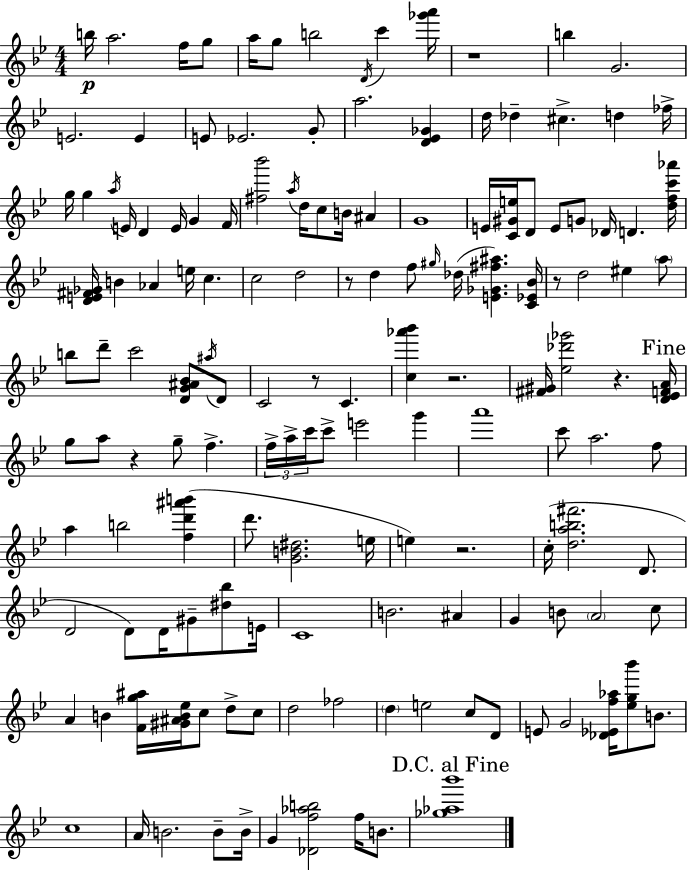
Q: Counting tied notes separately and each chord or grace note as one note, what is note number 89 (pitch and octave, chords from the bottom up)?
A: F5